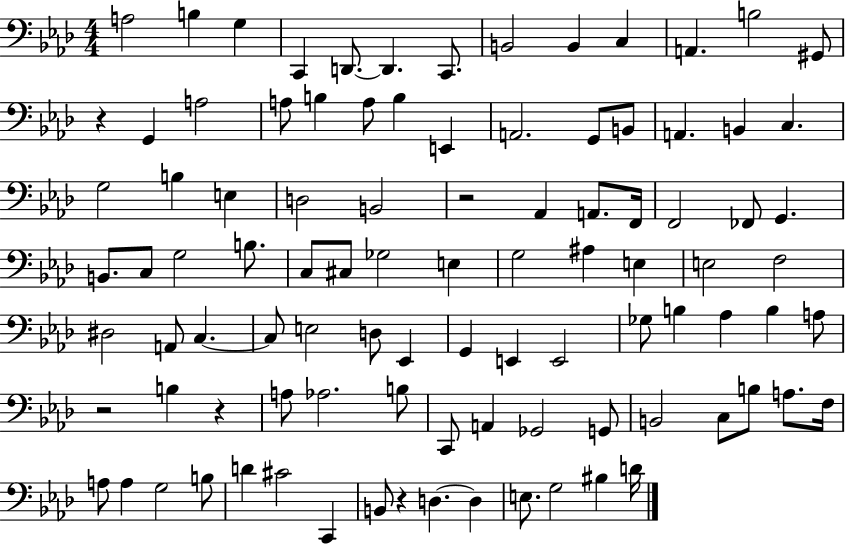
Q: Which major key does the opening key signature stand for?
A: Ab major